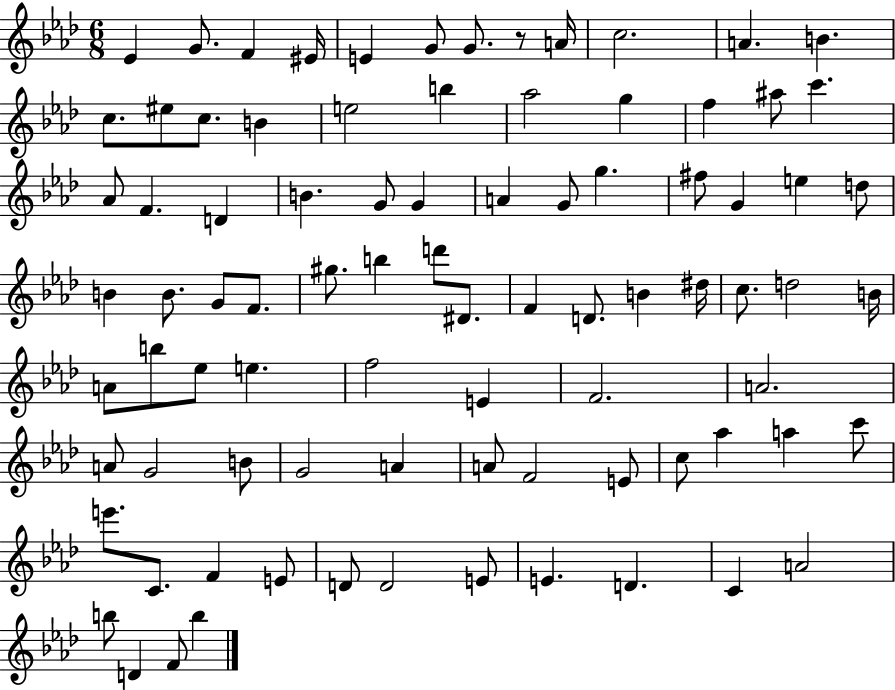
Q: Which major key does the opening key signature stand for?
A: Ab major